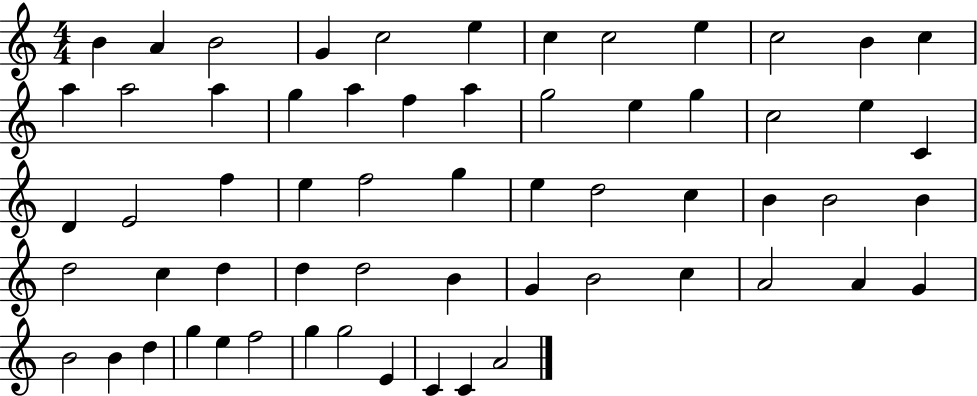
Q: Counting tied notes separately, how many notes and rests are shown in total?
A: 61